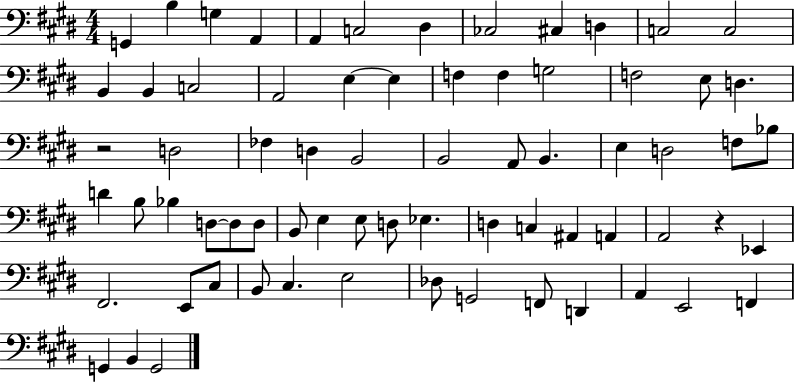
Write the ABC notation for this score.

X:1
T:
M:4/4
L:1/8
K:E clef=bass
=G,,2 B,2 =G,2 A,,2 | A,,2 =C,4 D,2 | _C,4 ^C,2 =D,2 | =C,4 =C,4 |
B,,2 B,,2 =C,4 | A,,4 E,2- E,2 | =F,2 =F,2 =G,4 | =F,4 E, =D,3 |
z4 =D,4 | _F,2 =D,2 B,,4 | B,,4 A,, B,,3 | E,2 =D,4 =F, _B, |
=D2 B, _B,2 =D,- =D, =D, | B,, E,2 E, =D, _E,3 | =D,2 =C,2 ^A,,2 =A,,2 | A,,4 z2 _E,,2 |
F,,6 E,, C, | B,, C,3 E,4 | _D, =G,,4 =F,, =D,,2 | A,,2 E,,4 =F,,2 |
=G,,2 B,,2 =G,,4 |]